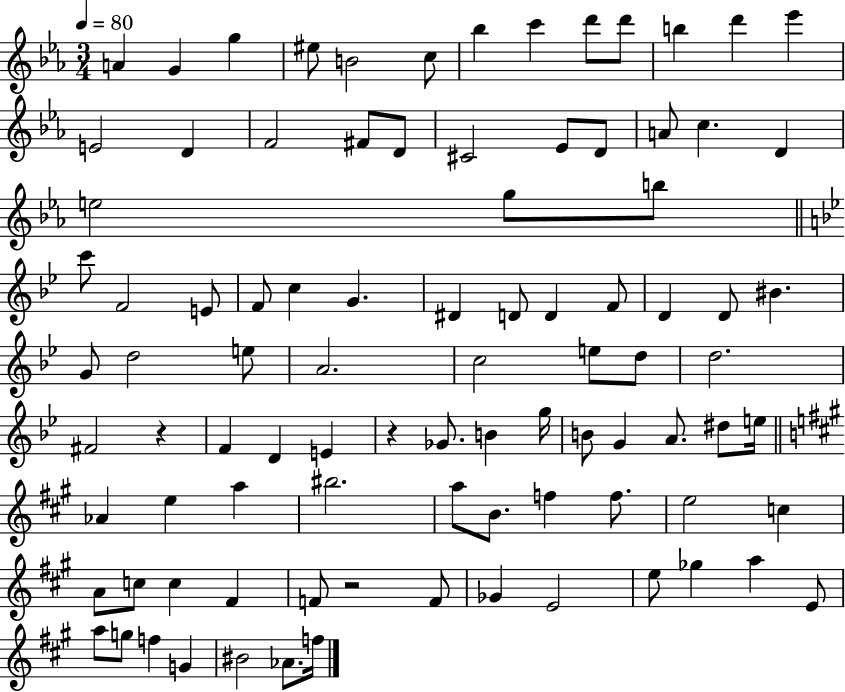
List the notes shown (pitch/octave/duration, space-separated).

A4/q G4/q G5/q E#5/e B4/h C5/e Bb5/q C6/q D6/e D6/e B5/q D6/q Eb6/q E4/h D4/q F4/h F#4/e D4/e C#4/h Eb4/e D4/e A4/e C5/q. D4/q E5/h G5/e B5/e C6/e F4/h E4/e F4/e C5/q G4/q. D#4/q D4/e D4/q F4/e D4/q D4/e B#4/q. G4/e D5/h E5/e A4/h. C5/h E5/e D5/e D5/h. F#4/h R/q F4/q D4/q E4/q R/q Gb4/e. B4/q G5/s B4/e G4/q A4/e. D#5/e E5/s Ab4/q E5/q A5/q B#5/h. A5/e B4/e. F5/q F5/e. E5/h C5/q A4/e C5/e C5/q F#4/q F4/e R/h F4/e Gb4/q E4/h E5/e Gb5/q A5/q E4/e A5/e G5/e F5/q G4/q B#4/h Ab4/e. F5/s